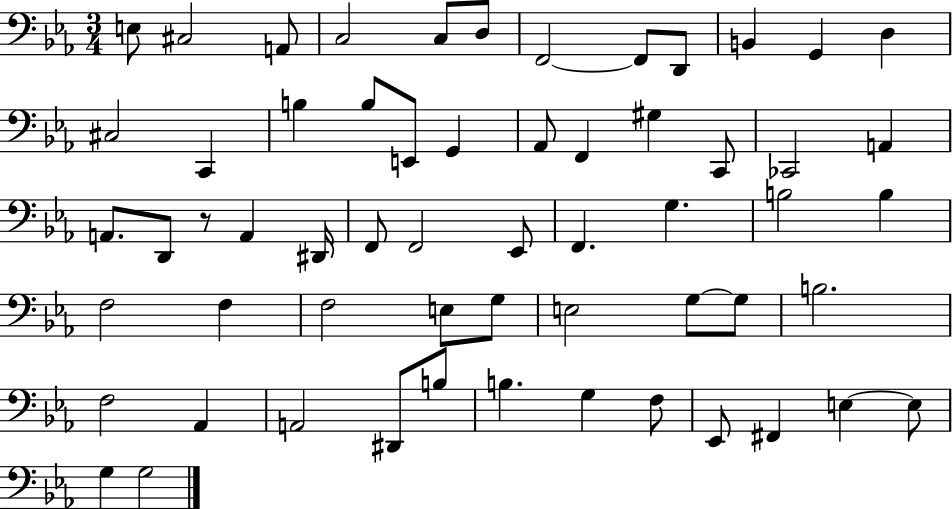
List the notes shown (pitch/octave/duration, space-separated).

E3/e C#3/h A2/e C3/h C3/e D3/e F2/h F2/e D2/e B2/q G2/q D3/q C#3/h C2/q B3/q B3/e E2/e G2/q Ab2/e F2/q G#3/q C2/e Cb2/h A2/q A2/e. D2/e R/e A2/q D#2/s F2/e F2/h Eb2/e F2/q. G3/q. B3/h B3/q F3/h F3/q F3/h E3/e G3/e E3/h G3/e G3/e B3/h. F3/h Ab2/q A2/h D#2/e B3/e B3/q. G3/q F3/e Eb2/e F#2/q E3/q E3/e G3/q G3/h